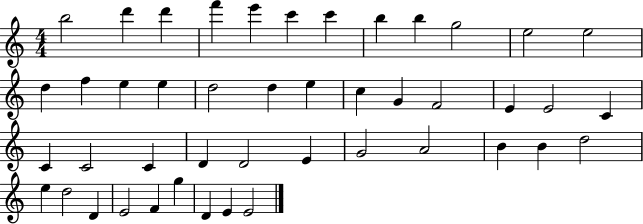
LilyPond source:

{
  \clef treble
  \numericTimeSignature
  \time 4/4
  \key c \major
  b''2 d'''4 d'''4 | f'''4 e'''4 c'''4 c'''4 | b''4 b''4 g''2 | e''2 e''2 | \break d''4 f''4 e''4 e''4 | d''2 d''4 e''4 | c''4 g'4 f'2 | e'4 e'2 c'4 | \break c'4 c'2 c'4 | d'4 d'2 e'4 | g'2 a'2 | b'4 b'4 d''2 | \break e''4 d''2 d'4 | e'2 f'4 g''4 | d'4 e'4 e'2 | \bar "|."
}